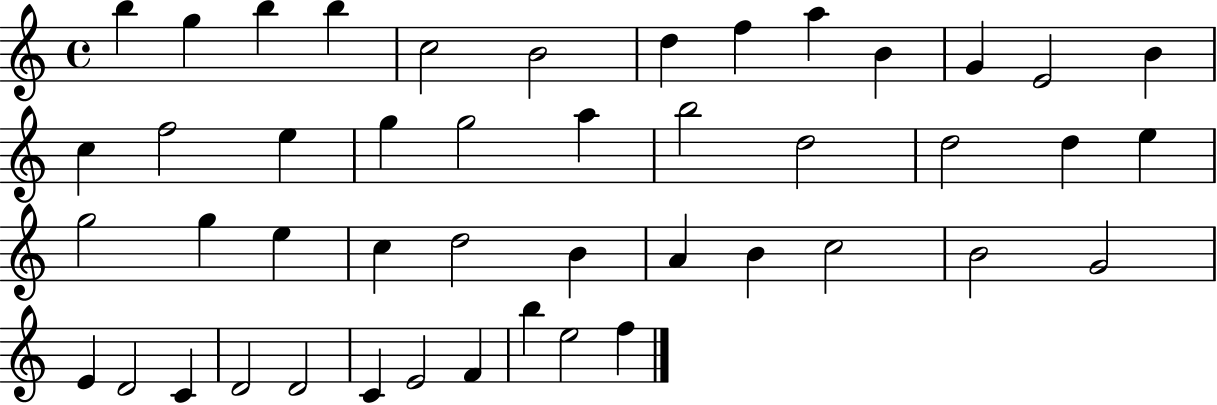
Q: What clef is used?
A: treble